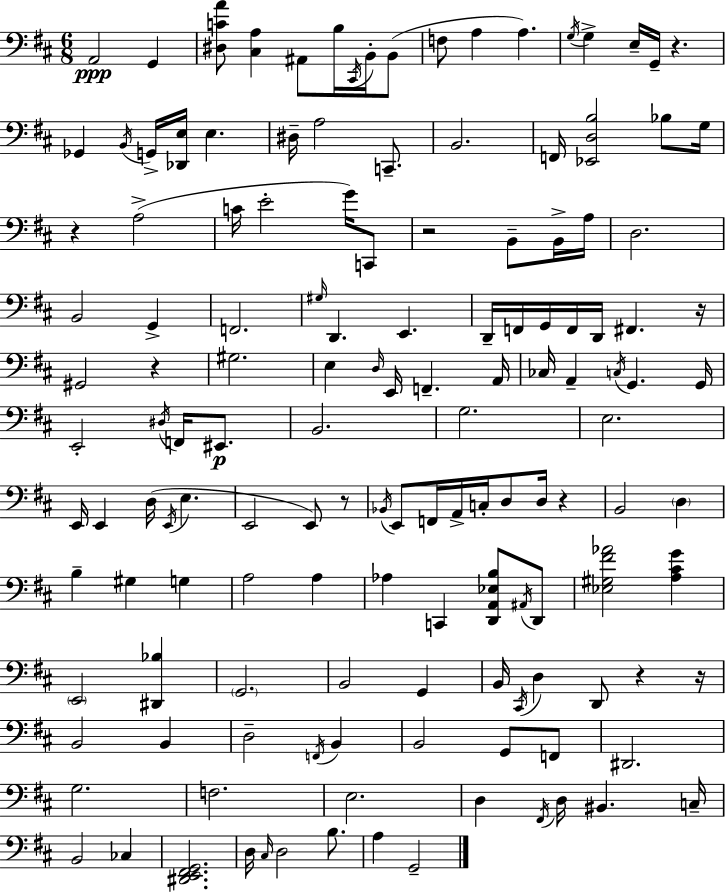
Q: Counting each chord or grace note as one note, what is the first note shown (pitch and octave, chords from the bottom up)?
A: A2